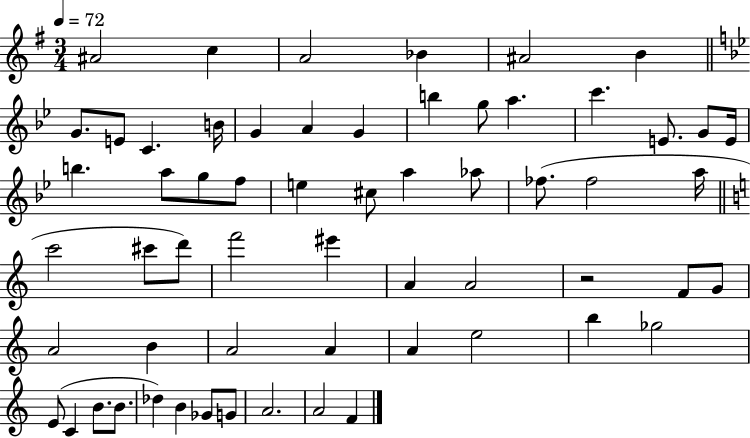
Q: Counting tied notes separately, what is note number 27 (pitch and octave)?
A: A5